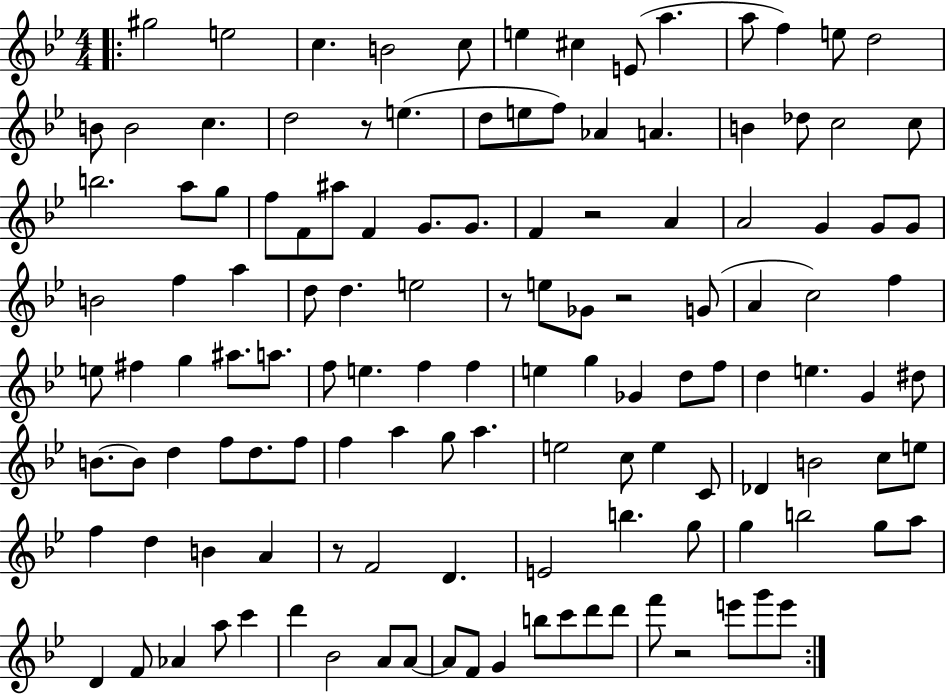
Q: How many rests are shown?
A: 6